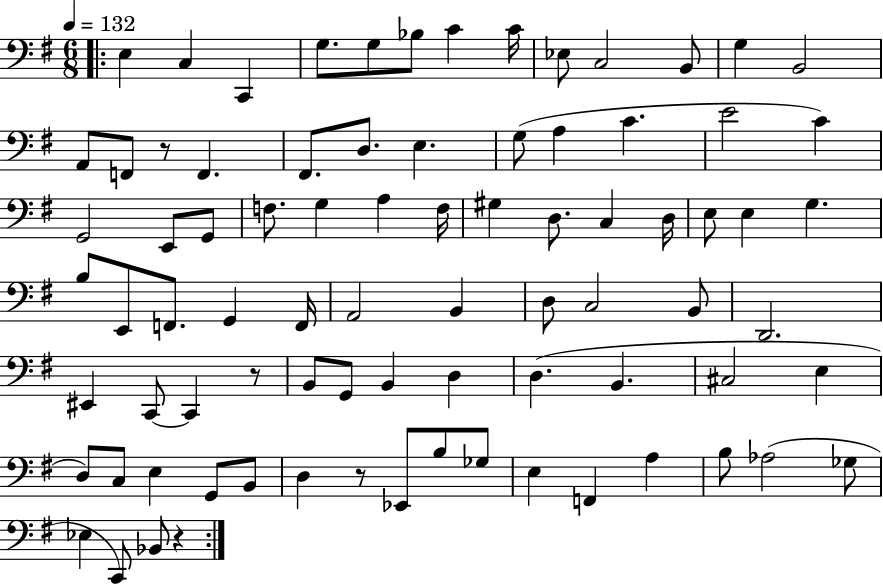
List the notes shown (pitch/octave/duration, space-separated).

E3/q C3/q C2/q G3/e. G3/e Bb3/e C4/q C4/s Eb3/e C3/h B2/e G3/q B2/h A2/e F2/e R/e F2/q. F#2/e. D3/e. E3/q. G3/e A3/q C4/q. E4/h C4/q G2/h E2/e G2/e F3/e. G3/q A3/q F3/s G#3/q D3/e. C3/q D3/s E3/e E3/q G3/q. B3/e E2/e F2/e. G2/q F2/s A2/h B2/q D3/e C3/h B2/e D2/h. E#2/q C2/e C2/q R/e B2/e G2/e B2/q D3/q D3/q. B2/q. C#3/h E3/q D3/e C3/e E3/q G2/e B2/e D3/q R/e Eb2/e B3/e Gb3/e E3/q F2/q A3/q B3/e Ab3/h Gb3/e Eb3/q C2/e Bb2/e R/q